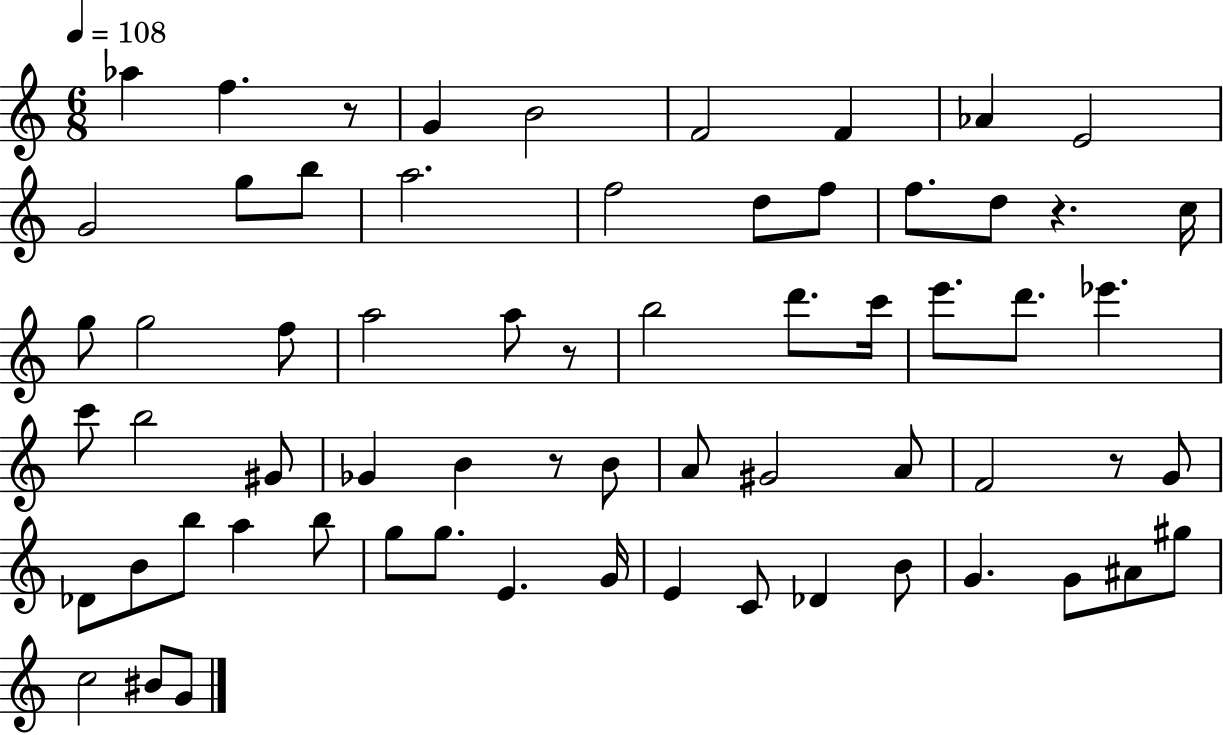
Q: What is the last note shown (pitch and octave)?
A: G4